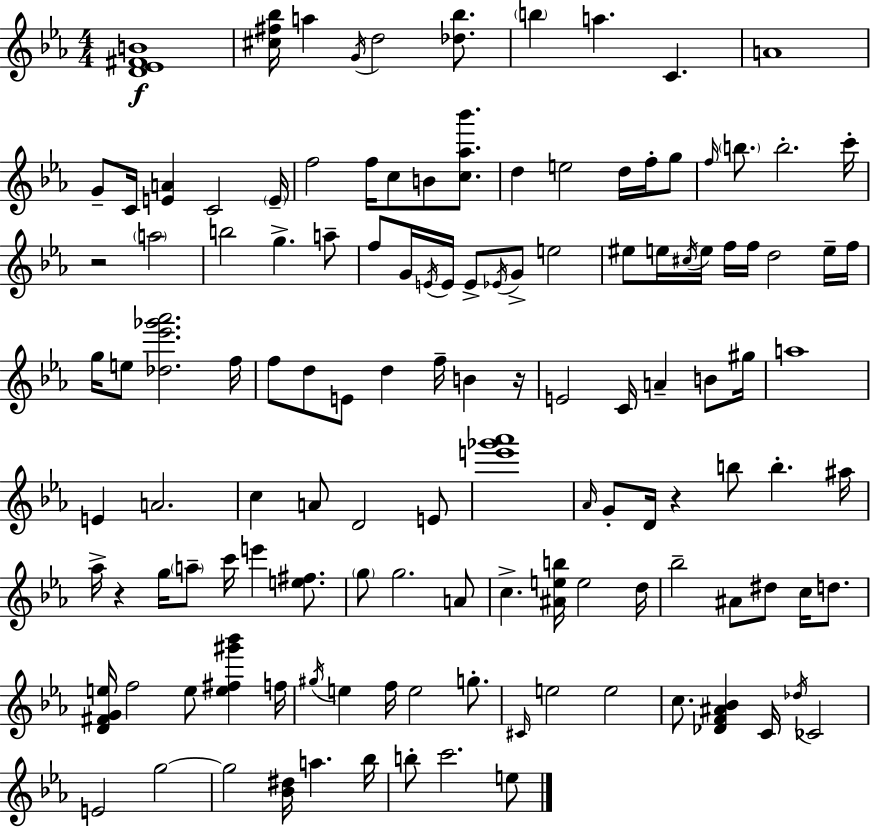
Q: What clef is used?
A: treble